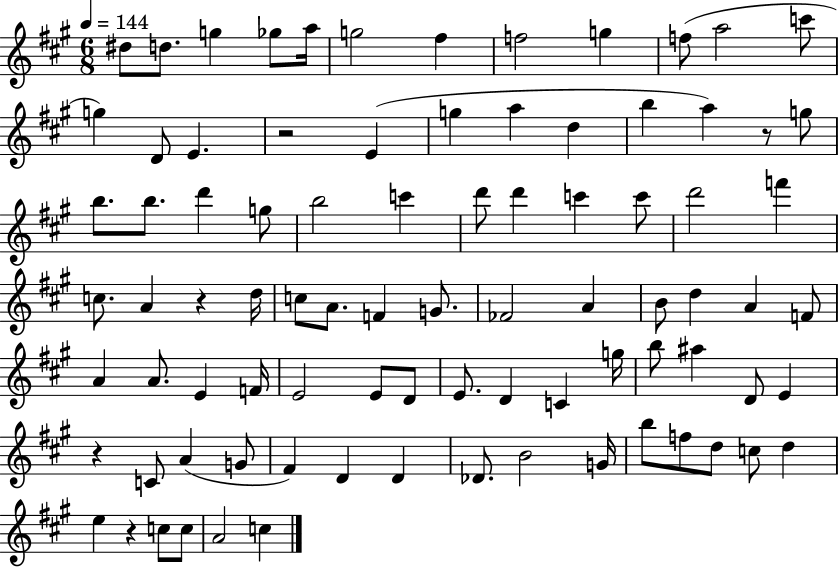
D#5/e D5/e. G5/q Gb5/e A5/s G5/h F#5/q F5/h G5/q F5/e A5/h C6/e G5/q D4/e E4/q. R/h E4/q G5/q A5/q D5/q B5/q A5/q R/e G5/e B5/e. B5/e. D6/q G5/e B5/h C6/q D6/e D6/q C6/q C6/e D6/h F6/q C5/e. A4/q R/q D5/s C5/e A4/e. F4/q G4/e. Fb4/h A4/q B4/e D5/q A4/q F4/e A4/q A4/e. E4/q F4/s E4/h E4/e D4/e E4/e. D4/q C4/q G5/s B5/e A#5/q D4/e E4/q R/q C4/e A4/q G4/e F#4/q D4/q D4/q Db4/e. B4/h G4/s B5/e F5/e D5/e C5/e D5/q E5/q R/q C5/e C5/e A4/h C5/q